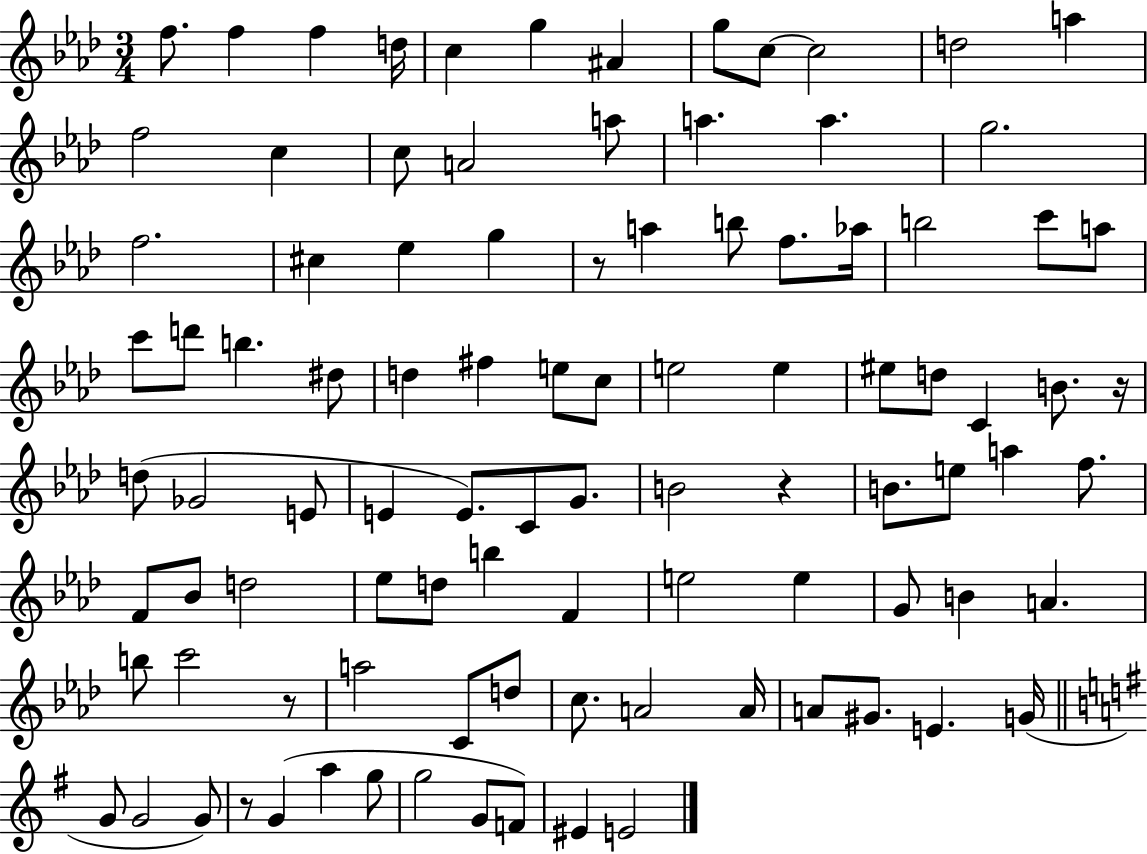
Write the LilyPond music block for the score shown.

{
  \clef treble
  \numericTimeSignature
  \time 3/4
  \key aes \major
  f''8. f''4 f''4 d''16 | c''4 g''4 ais'4 | g''8 c''8~ c''2 | d''2 a''4 | \break f''2 c''4 | c''8 a'2 a''8 | a''4. a''4. | g''2. | \break f''2. | cis''4 ees''4 g''4 | r8 a''4 b''8 f''8. aes''16 | b''2 c'''8 a''8 | \break c'''8 d'''8 b''4. dis''8 | d''4 fis''4 e''8 c''8 | e''2 e''4 | eis''8 d''8 c'4 b'8. r16 | \break d''8( ges'2 e'8 | e'4 e'8.) c'8 g'8. | b'2 r4 | b'8. e''8 a''4 f''8. | \break f'8 bes'8 d''2 | ees''8 d''8 b''4 f'4 | e''2 e''4 | g'8 b'4 a'4. | \break b''8 c'''2 r8 | a''2 c'8 d''8 | c''8. a'2 a'16 | a'8 gis'8. e'4. g'16( | \break \bar "||" \break \key g \major g'8 g'2 g'8) | r8 g'4( a''4 g''8 | g''2 g'8 f'8) | eis'4 e'2 | \break \bar "|."
}